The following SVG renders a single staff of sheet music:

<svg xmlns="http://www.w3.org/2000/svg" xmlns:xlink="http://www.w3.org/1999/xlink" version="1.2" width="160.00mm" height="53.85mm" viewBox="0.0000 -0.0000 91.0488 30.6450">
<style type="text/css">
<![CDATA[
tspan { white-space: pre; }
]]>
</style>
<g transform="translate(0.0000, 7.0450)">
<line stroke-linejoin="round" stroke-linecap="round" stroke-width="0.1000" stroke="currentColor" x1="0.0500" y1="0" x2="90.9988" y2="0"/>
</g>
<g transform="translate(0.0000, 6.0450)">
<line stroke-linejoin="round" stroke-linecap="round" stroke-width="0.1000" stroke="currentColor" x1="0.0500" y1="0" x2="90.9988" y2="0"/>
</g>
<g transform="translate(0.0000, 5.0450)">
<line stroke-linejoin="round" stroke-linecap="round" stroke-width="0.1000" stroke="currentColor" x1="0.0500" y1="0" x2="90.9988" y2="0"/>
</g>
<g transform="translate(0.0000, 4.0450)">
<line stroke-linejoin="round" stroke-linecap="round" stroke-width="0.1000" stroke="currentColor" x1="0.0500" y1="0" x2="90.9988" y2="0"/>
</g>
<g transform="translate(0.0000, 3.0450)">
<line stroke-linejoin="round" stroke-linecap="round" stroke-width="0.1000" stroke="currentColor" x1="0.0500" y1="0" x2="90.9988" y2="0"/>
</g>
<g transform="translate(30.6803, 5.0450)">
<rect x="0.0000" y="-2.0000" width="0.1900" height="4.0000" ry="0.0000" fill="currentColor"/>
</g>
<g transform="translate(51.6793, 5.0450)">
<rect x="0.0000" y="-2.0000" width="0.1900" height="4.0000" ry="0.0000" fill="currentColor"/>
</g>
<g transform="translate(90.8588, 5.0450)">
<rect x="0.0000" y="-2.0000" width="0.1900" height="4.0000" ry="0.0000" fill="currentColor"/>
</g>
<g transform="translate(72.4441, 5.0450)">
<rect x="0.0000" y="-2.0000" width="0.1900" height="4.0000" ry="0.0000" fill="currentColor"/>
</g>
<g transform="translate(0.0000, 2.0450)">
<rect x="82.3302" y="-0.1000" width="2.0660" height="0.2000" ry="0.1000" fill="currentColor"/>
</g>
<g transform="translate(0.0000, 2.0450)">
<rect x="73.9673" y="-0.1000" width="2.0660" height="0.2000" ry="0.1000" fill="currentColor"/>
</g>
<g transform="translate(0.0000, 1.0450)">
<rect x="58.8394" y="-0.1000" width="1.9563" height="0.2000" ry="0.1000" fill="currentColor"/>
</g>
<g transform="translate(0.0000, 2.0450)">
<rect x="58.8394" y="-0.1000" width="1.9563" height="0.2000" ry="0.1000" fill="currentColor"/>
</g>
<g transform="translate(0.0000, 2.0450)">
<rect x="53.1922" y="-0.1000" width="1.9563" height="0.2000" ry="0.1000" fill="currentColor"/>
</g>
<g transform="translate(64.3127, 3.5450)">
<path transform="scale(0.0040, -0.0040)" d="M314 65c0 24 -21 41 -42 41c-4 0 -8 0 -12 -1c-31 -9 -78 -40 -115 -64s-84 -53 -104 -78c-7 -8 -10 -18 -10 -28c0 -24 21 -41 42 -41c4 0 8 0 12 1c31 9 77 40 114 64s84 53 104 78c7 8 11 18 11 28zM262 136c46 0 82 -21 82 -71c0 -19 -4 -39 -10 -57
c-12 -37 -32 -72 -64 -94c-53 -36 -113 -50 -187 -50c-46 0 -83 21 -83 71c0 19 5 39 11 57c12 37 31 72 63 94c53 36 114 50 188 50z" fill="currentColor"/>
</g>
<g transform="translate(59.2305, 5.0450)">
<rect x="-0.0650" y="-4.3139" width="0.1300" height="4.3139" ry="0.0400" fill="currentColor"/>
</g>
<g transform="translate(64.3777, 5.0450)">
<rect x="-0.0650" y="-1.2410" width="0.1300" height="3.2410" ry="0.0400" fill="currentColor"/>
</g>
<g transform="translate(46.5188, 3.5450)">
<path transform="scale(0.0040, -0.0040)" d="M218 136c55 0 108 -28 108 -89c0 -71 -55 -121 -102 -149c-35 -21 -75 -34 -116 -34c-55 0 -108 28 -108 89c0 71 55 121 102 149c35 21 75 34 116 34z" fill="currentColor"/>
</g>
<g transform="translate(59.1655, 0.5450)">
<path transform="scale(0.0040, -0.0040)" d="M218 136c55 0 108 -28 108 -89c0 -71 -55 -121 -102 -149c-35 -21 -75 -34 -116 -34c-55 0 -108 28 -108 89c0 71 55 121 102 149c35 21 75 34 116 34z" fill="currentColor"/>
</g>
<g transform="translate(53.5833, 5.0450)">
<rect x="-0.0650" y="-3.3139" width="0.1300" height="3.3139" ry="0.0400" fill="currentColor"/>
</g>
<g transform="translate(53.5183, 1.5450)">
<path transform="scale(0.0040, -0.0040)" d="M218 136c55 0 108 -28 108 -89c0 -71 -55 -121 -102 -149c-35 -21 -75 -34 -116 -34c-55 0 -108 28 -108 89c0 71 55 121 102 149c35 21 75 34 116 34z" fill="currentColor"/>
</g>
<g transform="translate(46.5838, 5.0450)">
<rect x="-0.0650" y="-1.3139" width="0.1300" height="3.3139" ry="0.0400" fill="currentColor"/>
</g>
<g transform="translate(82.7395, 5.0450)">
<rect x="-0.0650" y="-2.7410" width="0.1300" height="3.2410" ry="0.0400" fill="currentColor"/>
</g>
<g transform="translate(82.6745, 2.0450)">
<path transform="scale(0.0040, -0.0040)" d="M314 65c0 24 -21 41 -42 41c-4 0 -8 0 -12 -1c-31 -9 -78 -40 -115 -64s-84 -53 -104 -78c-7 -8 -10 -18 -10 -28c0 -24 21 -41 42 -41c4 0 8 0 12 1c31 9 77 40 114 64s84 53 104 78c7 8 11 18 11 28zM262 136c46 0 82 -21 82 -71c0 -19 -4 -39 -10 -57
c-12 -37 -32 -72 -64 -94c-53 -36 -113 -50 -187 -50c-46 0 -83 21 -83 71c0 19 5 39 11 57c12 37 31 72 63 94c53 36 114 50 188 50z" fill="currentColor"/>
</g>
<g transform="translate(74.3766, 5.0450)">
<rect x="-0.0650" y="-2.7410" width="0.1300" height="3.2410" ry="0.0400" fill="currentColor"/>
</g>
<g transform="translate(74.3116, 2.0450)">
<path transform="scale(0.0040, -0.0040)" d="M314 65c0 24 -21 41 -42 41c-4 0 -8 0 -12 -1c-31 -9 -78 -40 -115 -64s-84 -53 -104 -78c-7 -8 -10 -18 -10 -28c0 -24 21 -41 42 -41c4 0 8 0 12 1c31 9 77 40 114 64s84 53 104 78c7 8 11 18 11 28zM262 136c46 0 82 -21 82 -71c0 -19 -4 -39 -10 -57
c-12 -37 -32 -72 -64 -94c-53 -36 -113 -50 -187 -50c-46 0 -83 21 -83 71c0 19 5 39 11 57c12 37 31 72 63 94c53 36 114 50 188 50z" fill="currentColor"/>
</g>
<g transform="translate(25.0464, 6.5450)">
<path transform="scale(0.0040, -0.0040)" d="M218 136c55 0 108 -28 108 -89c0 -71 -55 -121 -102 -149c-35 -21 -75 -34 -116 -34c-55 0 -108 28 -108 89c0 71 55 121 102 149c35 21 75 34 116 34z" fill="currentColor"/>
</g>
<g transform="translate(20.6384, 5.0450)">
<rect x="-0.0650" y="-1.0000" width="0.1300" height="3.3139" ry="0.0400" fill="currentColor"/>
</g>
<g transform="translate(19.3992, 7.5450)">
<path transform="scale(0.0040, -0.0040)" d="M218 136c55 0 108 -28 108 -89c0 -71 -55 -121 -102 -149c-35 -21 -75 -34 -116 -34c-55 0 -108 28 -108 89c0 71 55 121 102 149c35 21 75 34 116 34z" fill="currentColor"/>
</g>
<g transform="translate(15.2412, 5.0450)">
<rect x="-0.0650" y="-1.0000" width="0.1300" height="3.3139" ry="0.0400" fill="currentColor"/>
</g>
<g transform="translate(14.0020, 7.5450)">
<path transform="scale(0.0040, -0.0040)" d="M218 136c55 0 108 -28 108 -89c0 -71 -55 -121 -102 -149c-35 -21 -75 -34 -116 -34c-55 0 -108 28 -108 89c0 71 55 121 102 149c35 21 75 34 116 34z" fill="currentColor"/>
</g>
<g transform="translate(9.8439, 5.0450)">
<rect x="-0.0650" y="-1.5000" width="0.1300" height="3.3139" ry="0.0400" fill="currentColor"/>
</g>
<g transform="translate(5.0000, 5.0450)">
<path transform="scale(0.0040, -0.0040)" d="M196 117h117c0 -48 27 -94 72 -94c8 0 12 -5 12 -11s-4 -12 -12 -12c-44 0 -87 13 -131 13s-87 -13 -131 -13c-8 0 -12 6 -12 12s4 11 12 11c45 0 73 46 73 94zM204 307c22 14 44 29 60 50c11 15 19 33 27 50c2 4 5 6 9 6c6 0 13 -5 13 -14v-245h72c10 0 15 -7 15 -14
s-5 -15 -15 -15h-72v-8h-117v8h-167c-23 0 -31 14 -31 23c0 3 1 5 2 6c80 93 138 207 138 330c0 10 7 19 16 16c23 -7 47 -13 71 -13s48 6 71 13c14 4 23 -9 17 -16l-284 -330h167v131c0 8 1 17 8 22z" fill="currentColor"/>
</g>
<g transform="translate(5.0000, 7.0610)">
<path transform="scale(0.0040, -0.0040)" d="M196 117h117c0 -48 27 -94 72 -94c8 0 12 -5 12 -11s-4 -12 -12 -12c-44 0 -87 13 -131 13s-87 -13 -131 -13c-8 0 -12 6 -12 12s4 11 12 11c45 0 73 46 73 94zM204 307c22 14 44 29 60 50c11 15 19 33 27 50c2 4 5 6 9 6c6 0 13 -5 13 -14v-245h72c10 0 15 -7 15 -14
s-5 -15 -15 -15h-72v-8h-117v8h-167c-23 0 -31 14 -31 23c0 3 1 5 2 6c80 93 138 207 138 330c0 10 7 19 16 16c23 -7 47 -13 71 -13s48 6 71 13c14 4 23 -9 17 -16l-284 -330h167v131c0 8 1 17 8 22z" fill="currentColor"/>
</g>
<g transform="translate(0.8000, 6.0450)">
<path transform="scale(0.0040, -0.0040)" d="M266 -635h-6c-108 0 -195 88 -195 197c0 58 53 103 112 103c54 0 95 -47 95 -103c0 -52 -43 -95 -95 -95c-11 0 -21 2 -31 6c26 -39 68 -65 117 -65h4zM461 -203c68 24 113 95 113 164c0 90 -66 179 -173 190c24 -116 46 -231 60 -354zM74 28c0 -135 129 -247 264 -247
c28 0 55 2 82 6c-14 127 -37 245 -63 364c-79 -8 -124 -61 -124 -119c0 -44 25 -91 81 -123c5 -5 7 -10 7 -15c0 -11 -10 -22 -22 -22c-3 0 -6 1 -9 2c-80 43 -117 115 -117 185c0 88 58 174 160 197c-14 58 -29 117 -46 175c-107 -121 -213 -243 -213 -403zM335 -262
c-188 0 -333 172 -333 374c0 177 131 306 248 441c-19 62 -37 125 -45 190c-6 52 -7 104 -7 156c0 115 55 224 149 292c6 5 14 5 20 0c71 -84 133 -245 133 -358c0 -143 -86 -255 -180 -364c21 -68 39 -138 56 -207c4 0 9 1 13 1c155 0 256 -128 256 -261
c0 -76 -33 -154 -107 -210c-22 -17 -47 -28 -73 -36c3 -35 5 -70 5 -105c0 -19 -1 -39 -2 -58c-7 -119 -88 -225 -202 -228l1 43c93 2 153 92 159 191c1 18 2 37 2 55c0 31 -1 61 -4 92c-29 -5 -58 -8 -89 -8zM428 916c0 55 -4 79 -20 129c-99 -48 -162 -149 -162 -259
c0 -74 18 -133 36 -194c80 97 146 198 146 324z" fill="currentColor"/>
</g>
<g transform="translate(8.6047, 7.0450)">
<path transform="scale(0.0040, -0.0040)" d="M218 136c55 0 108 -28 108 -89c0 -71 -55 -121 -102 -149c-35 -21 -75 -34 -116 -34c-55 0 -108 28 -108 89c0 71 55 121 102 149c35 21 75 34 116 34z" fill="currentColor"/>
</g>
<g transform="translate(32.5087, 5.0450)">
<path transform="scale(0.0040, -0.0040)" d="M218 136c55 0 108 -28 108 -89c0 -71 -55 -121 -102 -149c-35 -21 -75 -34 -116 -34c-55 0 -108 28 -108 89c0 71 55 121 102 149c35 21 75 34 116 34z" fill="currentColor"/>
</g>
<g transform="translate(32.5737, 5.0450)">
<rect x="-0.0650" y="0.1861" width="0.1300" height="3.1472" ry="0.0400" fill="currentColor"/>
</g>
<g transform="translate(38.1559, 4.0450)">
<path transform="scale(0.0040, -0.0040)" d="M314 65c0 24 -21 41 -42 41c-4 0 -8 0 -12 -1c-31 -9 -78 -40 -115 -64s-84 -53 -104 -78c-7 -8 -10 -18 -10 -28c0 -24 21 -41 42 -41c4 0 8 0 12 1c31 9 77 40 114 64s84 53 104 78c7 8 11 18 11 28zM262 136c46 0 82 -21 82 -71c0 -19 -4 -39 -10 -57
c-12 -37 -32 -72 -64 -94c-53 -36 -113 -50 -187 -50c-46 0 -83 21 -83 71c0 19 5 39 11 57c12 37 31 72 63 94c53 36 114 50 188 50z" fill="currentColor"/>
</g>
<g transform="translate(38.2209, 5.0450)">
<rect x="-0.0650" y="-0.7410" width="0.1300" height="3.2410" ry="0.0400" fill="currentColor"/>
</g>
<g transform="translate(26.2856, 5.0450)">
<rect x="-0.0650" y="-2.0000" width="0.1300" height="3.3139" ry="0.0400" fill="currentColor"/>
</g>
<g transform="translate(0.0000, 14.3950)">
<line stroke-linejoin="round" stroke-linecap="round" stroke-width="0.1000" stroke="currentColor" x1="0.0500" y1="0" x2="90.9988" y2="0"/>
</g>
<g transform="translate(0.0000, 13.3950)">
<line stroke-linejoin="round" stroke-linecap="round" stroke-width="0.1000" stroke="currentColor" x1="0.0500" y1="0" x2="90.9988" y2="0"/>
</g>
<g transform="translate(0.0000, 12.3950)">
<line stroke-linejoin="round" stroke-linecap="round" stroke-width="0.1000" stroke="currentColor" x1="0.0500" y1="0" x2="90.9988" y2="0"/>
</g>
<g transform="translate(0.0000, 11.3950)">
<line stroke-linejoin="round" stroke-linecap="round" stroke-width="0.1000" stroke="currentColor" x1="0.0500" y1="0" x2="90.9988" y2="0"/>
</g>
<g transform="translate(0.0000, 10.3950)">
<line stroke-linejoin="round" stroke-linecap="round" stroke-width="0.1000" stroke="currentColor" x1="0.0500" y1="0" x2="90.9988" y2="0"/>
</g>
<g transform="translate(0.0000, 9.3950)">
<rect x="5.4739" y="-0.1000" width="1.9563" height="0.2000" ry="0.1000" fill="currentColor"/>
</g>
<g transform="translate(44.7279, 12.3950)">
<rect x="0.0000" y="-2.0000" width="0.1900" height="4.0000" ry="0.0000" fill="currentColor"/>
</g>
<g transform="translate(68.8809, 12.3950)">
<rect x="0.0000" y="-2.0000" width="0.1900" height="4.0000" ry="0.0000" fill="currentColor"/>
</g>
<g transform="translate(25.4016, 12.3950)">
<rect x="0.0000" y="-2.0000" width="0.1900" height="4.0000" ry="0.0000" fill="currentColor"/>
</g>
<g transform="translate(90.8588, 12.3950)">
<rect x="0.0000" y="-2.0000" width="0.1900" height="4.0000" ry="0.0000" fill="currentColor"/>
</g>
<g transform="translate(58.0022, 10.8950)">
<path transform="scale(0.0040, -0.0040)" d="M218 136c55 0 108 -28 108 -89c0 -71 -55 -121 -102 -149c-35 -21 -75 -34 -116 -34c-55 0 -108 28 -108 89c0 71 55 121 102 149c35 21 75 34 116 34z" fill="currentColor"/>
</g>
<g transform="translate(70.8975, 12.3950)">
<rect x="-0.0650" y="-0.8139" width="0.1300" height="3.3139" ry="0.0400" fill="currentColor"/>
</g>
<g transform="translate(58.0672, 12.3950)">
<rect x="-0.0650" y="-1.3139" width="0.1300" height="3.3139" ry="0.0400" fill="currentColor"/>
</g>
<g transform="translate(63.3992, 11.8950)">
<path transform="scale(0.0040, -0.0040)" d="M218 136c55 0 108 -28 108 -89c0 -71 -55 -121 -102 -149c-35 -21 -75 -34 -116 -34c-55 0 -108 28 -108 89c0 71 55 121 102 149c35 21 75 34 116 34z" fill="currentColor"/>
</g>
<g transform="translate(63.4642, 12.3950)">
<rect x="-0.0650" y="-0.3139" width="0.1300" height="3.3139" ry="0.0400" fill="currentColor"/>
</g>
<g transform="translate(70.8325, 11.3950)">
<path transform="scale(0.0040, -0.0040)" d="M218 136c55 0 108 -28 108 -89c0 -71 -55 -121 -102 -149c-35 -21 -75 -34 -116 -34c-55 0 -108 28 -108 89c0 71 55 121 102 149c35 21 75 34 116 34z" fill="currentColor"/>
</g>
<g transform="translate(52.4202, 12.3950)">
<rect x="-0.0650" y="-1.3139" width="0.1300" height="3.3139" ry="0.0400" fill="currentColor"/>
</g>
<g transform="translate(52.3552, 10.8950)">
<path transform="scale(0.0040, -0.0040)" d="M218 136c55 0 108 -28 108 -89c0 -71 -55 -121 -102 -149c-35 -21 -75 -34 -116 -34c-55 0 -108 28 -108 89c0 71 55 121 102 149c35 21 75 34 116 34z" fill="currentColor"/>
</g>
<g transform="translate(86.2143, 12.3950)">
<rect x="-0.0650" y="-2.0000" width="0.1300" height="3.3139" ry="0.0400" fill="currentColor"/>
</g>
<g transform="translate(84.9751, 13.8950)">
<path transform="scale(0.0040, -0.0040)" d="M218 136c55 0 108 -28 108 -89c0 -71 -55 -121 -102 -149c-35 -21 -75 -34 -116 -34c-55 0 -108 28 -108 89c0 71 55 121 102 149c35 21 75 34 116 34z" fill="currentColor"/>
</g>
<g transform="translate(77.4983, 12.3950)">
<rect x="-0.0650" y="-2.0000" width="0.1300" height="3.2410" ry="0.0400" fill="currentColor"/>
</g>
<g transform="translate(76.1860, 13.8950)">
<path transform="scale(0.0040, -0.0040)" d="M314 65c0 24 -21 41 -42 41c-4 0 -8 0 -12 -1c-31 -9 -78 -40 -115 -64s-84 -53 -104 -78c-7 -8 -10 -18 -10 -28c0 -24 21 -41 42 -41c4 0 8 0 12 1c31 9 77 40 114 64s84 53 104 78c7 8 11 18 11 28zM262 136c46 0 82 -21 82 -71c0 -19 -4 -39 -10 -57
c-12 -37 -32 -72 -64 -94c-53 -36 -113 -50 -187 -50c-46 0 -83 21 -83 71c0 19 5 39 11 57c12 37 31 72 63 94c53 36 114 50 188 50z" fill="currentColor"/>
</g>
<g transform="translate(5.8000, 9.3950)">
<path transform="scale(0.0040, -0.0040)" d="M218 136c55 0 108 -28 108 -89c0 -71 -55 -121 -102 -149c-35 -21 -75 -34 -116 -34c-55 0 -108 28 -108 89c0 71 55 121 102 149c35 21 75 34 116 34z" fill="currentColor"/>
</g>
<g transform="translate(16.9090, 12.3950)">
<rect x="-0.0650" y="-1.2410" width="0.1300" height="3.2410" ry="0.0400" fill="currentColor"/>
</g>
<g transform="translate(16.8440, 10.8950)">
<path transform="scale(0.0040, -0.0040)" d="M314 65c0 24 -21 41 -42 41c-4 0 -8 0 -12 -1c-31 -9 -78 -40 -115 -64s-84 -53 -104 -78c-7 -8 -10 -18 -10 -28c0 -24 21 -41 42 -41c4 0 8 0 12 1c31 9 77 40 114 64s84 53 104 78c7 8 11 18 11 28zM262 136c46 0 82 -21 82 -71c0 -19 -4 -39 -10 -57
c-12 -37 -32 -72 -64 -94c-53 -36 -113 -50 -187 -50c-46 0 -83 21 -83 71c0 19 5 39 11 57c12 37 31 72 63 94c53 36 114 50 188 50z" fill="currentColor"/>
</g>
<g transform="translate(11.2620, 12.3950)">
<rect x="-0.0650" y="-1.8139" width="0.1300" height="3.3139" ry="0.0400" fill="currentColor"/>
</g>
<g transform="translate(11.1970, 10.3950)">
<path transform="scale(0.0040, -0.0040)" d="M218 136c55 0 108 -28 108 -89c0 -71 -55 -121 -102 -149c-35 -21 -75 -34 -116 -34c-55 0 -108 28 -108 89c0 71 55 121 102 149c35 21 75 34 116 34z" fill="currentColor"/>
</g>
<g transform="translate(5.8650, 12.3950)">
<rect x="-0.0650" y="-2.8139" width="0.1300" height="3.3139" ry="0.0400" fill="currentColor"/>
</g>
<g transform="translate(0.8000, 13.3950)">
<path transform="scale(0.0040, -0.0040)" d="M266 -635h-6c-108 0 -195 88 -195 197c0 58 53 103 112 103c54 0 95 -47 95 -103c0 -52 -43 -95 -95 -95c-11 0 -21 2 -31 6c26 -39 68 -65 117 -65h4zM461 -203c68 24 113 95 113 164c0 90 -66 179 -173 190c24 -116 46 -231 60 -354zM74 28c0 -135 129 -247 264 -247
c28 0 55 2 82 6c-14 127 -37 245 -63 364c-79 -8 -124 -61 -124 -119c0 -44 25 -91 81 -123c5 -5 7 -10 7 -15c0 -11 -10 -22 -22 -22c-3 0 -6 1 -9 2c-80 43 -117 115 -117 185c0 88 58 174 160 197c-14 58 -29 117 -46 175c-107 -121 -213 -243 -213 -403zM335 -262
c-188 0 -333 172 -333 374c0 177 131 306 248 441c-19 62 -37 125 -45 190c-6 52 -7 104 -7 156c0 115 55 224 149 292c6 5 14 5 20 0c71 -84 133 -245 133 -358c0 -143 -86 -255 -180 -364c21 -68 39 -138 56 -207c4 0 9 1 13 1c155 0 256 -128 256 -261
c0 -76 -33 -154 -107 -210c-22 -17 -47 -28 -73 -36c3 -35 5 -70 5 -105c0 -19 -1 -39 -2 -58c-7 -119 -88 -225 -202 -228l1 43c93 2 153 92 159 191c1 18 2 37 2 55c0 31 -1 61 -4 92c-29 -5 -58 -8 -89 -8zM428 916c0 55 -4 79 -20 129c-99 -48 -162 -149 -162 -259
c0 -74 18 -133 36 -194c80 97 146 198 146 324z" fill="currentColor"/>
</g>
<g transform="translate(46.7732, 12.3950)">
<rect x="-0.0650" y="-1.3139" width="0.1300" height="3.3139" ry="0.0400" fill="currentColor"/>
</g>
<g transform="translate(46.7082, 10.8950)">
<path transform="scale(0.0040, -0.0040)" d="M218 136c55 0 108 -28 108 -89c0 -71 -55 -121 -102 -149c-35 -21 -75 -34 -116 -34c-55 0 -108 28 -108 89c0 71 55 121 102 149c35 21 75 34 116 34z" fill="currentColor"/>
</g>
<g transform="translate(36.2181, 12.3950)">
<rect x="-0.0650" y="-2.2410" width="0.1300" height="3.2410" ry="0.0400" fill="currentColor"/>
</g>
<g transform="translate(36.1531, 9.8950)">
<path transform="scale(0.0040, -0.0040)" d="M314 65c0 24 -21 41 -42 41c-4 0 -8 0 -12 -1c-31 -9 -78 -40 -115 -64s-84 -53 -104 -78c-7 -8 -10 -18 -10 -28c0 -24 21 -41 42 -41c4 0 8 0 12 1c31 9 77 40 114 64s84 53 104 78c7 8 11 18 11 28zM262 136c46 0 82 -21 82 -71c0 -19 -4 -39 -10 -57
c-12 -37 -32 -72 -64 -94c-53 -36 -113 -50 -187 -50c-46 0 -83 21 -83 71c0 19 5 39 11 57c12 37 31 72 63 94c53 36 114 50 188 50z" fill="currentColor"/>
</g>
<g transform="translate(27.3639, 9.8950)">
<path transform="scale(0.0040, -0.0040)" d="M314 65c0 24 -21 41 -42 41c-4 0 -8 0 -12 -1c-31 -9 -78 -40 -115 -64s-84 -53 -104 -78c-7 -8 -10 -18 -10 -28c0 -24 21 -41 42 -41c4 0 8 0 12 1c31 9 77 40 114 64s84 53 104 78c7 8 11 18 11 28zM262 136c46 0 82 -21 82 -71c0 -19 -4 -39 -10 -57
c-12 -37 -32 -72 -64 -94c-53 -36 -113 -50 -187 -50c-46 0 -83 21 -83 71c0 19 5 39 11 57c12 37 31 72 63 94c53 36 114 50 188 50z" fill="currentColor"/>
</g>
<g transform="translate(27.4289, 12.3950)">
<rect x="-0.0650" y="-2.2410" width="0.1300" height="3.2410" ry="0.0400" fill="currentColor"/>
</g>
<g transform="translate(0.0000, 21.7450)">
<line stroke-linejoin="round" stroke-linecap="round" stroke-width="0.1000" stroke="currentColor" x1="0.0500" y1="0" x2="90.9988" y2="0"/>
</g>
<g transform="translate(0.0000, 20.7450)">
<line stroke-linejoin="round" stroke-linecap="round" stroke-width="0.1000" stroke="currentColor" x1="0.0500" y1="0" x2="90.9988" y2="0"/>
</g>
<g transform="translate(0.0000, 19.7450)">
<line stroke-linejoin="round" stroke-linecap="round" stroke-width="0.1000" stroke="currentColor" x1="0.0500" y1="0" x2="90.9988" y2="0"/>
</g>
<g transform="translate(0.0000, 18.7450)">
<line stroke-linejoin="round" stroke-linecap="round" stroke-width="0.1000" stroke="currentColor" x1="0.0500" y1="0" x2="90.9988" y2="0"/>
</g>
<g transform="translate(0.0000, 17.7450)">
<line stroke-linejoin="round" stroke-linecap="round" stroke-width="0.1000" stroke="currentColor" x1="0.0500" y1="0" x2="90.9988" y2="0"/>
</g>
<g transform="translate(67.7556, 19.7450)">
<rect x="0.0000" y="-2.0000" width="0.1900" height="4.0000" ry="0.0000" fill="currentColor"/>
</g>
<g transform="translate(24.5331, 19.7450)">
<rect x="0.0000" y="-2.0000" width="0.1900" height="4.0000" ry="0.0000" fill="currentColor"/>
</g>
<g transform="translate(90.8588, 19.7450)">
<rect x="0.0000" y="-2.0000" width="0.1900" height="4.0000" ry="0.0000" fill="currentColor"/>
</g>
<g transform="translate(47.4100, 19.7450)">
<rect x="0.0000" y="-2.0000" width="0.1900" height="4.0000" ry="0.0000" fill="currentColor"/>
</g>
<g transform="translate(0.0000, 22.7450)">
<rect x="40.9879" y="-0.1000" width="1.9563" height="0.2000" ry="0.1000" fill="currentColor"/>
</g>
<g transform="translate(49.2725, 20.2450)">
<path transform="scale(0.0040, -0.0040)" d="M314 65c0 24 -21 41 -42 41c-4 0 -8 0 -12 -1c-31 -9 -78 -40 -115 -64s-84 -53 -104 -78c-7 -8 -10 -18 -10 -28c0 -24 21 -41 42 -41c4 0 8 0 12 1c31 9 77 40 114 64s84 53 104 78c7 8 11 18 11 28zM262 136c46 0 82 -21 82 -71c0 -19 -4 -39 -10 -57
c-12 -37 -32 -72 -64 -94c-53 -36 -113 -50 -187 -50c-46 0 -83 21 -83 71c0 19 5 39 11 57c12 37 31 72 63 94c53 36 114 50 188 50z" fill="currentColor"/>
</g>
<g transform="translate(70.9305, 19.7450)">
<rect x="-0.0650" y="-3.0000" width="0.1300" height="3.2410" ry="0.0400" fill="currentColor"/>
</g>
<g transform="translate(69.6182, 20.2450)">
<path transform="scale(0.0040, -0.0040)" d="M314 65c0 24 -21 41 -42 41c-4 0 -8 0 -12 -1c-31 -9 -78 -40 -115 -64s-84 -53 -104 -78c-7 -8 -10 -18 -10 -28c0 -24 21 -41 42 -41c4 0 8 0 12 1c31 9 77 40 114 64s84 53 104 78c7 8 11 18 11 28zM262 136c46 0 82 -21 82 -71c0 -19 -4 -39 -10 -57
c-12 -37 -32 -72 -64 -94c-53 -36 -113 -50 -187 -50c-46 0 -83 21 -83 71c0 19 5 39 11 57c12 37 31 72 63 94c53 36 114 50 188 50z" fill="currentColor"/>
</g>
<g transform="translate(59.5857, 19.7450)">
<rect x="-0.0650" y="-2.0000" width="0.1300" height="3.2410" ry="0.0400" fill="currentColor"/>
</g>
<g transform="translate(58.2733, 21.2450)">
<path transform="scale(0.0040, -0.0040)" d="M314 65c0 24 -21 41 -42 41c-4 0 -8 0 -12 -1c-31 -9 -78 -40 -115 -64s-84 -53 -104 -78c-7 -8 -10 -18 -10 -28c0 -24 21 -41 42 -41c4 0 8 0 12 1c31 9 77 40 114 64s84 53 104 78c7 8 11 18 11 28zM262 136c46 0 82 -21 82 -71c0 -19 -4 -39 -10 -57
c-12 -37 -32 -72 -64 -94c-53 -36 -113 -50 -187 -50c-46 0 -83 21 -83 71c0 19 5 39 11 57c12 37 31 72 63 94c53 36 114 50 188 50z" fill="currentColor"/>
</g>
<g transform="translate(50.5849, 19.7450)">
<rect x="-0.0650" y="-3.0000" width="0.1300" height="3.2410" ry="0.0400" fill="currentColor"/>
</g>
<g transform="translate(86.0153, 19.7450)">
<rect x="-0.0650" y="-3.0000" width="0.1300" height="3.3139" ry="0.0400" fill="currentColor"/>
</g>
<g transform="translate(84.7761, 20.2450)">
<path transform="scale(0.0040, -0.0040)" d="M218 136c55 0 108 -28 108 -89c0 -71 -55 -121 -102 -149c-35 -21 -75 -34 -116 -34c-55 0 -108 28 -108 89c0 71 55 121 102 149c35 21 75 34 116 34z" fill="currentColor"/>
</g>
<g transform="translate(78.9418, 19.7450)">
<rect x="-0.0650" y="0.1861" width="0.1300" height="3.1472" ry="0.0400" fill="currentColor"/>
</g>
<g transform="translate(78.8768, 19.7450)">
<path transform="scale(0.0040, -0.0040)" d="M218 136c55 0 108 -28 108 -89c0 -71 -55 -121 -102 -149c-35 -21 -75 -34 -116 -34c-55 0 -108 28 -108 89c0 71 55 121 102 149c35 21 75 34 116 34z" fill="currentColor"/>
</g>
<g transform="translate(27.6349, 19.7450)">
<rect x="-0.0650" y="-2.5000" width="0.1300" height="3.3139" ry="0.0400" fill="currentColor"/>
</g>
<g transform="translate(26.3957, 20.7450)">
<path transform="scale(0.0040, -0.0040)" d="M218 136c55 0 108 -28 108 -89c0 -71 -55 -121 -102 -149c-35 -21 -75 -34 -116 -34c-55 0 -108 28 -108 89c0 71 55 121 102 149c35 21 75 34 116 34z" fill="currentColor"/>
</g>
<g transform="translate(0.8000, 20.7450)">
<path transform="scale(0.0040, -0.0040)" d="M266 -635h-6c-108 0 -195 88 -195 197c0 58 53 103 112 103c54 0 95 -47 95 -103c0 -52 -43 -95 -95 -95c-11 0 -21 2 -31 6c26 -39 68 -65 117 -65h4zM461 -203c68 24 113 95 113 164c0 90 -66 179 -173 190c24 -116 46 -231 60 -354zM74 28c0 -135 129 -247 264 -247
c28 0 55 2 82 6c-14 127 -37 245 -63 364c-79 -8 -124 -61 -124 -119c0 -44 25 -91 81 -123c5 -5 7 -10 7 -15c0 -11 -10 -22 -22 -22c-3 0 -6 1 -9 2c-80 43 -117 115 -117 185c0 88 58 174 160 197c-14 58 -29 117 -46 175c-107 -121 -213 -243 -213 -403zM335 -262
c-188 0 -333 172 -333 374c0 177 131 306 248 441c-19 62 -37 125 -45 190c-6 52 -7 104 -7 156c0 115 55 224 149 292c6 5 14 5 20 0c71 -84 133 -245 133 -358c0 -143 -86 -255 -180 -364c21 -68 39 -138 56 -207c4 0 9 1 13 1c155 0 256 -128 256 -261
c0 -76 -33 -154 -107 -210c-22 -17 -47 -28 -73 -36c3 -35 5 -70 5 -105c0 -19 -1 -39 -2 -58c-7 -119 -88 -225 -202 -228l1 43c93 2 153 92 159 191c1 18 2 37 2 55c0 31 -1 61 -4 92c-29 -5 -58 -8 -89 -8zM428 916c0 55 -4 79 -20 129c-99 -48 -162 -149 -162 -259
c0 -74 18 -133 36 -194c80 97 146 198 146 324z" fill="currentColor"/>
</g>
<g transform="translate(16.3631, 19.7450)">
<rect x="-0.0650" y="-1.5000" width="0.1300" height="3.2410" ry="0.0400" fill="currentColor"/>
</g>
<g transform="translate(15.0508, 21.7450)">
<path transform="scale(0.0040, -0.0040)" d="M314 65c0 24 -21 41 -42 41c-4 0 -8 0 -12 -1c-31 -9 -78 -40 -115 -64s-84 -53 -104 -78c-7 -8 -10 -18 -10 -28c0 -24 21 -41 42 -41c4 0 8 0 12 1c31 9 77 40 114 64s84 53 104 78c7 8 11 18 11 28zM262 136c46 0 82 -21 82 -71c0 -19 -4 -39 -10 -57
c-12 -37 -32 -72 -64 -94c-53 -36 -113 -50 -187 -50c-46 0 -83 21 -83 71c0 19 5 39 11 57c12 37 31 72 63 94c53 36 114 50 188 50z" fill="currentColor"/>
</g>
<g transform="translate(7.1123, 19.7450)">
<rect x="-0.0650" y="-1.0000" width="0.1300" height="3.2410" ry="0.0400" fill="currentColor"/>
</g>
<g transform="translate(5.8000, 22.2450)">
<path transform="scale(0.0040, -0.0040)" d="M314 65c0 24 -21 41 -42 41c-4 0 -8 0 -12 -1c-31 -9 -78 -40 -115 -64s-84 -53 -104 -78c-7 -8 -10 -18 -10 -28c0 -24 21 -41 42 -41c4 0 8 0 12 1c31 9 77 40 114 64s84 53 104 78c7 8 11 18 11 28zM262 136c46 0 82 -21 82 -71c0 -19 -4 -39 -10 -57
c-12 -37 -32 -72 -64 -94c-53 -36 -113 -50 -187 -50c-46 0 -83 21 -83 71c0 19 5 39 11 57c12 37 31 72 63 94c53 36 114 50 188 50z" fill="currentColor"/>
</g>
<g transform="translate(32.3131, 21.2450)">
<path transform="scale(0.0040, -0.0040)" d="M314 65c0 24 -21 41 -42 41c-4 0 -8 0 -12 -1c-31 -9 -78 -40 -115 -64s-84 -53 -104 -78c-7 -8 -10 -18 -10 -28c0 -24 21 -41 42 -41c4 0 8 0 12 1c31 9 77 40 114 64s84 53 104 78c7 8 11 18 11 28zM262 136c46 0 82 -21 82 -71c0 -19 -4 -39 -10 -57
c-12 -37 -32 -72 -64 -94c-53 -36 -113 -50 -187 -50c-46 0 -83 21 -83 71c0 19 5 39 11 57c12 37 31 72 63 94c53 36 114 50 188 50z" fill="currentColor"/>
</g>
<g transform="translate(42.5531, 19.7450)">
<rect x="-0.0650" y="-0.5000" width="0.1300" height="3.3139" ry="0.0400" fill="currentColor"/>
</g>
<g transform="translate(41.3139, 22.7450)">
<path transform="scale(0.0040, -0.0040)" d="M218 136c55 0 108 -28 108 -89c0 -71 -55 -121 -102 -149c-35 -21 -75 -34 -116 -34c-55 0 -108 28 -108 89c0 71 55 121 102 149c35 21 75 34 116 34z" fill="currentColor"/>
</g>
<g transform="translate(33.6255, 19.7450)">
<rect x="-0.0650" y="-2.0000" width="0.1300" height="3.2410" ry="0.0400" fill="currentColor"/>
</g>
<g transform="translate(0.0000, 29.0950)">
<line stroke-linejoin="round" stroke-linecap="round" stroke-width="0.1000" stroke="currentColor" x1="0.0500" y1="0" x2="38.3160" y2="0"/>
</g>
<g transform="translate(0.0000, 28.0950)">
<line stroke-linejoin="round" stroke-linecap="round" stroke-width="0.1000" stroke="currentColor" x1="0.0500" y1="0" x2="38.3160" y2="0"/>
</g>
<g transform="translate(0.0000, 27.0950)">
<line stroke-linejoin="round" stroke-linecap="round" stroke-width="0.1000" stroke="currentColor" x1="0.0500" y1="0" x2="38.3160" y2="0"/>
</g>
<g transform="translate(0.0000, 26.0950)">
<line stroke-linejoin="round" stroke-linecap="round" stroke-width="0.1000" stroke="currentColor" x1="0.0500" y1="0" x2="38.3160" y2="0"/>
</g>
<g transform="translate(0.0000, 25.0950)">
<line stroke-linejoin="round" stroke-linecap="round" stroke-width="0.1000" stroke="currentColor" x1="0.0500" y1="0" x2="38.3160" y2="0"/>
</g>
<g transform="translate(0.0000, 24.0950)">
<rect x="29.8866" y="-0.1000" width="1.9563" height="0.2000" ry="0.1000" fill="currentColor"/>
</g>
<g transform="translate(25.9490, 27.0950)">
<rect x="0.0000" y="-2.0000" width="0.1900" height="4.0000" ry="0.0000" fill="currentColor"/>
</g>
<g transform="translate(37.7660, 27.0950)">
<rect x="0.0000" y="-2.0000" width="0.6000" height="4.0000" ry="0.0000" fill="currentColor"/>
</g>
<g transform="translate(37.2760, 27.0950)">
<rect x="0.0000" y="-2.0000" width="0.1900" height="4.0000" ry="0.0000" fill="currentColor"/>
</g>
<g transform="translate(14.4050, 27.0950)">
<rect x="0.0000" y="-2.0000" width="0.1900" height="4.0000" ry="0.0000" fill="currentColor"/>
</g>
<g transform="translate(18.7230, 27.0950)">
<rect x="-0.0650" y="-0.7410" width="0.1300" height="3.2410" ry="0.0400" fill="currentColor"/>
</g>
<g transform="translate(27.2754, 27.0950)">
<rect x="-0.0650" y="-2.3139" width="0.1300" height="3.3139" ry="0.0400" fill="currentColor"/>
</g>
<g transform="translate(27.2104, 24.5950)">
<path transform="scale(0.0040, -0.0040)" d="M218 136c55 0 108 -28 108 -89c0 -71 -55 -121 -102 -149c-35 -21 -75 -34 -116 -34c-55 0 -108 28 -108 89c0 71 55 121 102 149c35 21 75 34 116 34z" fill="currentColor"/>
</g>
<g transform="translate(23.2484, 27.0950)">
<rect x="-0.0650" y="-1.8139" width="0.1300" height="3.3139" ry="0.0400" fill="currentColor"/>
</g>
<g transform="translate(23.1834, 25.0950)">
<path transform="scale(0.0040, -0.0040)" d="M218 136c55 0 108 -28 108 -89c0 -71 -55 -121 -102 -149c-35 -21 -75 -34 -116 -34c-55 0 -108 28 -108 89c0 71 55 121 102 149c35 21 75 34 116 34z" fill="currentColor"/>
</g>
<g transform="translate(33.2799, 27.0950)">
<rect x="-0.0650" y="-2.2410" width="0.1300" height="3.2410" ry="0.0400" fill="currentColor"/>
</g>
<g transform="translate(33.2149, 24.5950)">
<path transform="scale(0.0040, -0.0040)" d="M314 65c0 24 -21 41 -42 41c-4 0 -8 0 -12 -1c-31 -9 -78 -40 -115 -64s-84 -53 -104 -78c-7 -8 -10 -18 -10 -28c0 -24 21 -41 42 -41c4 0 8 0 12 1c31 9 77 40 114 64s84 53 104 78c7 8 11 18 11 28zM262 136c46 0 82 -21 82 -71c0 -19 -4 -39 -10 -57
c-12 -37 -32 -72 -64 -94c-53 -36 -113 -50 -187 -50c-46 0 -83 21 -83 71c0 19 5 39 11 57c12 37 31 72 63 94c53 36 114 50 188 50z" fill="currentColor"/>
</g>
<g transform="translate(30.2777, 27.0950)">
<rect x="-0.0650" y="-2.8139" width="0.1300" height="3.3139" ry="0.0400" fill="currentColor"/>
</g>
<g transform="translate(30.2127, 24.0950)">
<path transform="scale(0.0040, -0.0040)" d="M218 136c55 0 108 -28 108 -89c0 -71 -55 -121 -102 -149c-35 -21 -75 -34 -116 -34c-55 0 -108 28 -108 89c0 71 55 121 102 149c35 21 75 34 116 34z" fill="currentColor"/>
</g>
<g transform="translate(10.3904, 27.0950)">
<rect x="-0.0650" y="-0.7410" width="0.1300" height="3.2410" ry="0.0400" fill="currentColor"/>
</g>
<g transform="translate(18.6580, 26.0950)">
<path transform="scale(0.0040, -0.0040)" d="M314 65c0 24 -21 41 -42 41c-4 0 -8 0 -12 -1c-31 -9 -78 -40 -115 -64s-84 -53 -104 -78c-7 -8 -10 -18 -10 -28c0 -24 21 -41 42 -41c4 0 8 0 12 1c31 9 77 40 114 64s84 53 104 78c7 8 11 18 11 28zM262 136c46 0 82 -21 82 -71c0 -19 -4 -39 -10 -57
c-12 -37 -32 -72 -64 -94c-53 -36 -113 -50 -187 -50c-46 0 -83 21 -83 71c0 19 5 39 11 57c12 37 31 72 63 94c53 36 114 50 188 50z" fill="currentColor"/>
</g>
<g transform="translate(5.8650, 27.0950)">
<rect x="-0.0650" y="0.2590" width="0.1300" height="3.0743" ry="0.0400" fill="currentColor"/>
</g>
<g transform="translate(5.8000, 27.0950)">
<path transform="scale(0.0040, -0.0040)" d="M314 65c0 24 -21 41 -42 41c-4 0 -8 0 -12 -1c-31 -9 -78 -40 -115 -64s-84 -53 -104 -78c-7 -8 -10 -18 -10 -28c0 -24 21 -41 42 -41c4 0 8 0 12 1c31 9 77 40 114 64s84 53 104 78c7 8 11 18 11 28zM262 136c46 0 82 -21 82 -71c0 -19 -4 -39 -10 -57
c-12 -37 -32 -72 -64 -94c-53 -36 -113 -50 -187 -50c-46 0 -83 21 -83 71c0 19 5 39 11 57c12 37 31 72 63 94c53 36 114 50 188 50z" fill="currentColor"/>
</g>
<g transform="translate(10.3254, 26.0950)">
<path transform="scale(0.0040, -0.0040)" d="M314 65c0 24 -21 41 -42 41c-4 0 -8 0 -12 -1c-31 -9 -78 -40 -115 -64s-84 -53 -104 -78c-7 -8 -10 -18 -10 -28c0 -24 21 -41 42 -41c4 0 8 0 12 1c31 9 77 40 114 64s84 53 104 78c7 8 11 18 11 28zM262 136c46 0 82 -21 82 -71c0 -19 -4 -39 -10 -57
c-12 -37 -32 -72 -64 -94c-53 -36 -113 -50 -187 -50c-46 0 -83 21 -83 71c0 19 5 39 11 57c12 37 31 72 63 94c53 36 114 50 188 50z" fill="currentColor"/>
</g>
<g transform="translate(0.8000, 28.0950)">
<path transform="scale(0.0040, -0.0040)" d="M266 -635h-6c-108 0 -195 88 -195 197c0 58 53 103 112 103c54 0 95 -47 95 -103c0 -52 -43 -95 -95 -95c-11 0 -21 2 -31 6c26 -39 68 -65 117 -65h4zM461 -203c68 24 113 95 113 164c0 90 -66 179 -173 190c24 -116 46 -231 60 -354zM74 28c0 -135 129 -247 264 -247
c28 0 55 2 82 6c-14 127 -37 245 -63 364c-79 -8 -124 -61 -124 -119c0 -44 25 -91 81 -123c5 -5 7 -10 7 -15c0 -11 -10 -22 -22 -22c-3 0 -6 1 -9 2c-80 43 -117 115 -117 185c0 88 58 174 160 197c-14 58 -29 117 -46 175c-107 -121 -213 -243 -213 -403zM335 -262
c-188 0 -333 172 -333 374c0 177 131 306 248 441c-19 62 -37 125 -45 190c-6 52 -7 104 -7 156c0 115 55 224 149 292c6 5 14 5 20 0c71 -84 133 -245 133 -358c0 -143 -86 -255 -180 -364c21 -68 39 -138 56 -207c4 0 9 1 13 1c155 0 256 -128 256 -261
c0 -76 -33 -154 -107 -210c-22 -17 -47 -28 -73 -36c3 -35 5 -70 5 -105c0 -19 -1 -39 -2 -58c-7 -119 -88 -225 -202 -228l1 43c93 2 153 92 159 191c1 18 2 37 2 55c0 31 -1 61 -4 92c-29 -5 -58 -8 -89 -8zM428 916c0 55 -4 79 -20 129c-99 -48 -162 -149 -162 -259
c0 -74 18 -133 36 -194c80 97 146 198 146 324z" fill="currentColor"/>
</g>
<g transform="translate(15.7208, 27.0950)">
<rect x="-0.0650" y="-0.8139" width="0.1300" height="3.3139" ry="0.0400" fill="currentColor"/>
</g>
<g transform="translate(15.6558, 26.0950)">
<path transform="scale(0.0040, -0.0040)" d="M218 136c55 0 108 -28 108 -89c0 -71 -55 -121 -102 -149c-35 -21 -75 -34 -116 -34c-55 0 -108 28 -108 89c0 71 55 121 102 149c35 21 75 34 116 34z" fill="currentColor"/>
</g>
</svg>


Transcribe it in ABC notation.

X:1
T:
M:4/4
L:1/8
K:C
E2 D2 D2 F2 | B2 d4 e2 | b2 d'2 e4 | a4 a4 |
a2 f2 e4 | g4 g4 | e2 e2 e2 c2 | d2 F4 F2 |
D4 E4 | G2 F4 C2 | A4 F4 | A4 B2 A2 |
B4 d4 | d2 d4 f2 | g2 a2 g4 |]